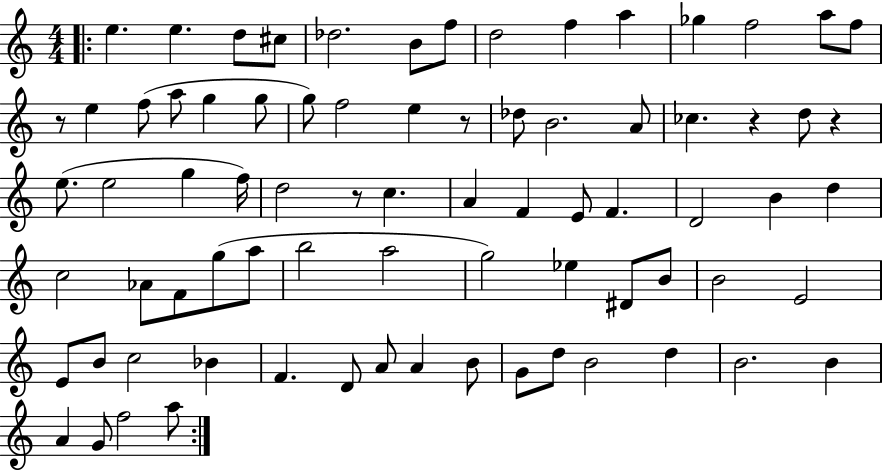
E5/q. E5/q. D5/e C#5/e Db5/h. B4/e F5/e D5/h F5/q A5/q Gb5/q F5/h A5/e F5/e R/e E5/q F5/e A5/e G5/q G5/e G5/e F5/h E5/q R/e Db5/e B4/h. A4/e Cb5/q. R/q D5/e R/q E5/e. E5/h G5/q F5/s D5/h R/e C5/q. A4/q F4/q E4/e F4/q. D4/h B4/q D5/q C5/h Ab4/e F4/e G5/e A5/e B5/h A5/h G5/h Eb5/q D#4/e B4/e B4/h E4/h E4/e B4/e C5/h Bb4/q F4/q. D4/e A4/e A4/q B4/e G4/e D5/e B4/h D5/q B4/h. B4/q A4/q G4/e F5/h A5/e